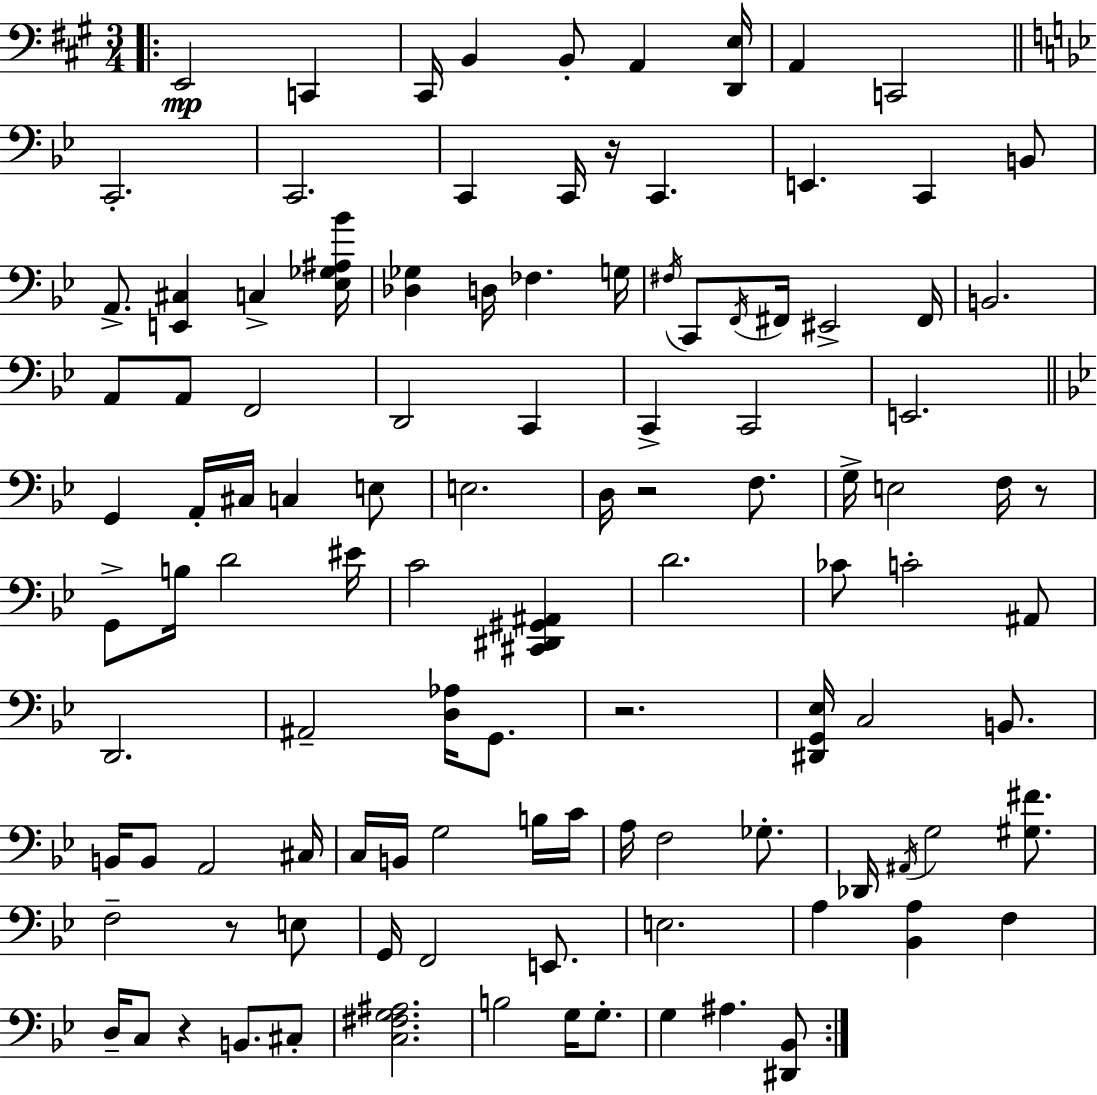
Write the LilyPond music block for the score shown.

{
  \clef bass
  \numericTimeSignature
  \time 3/4
  \key a \major
  \repeat volta 2 { \bar ".|:" e,2\mp c,4 | cis,16 b,4 b,8-. a,4 <d, e>16 | a,4 c,2 | \bar "||" \break \key g \minor c,2.-. | c,2. | c,4 c,16 r16 c,4. | e,4. c,4 b,8 | \break a,8.-> <e, cis>4 c4-> <ees ges ais bes'>16 | <des ges>4 d16 fes4. g16 | \acciaccatura { fis16 } c,8 \acciaccatura { f,16 } fis,16 eis,2-> fis,16 | b,2. | \break a,8 a,8 f,2 | d,2 c,4 | c,4-> c,2 | e,2. | \break \bar "||" \break \key bes \major g,4 a,16-. cis16 c4 e8 | e2. | d16 r2 f8. | g16-> e2 f16 r8 | \break g,8-> b16 d'2 eis'16 | c'2 <cis, dis, gis, ais,>4 | d'2. | ces'8 c'2-. ais,8 | \break d,2. | ais,2-- <d aes>16 g,8. | r2. | <dis, g, ees>16 c2 b,8. | \break b,16 b,8 a,2 cis16 | c16 b,16 g2 b16 c'16 | a16 f2 ges8.-. | des,16 \acciaccatura { ais,16 } g2 <gis fis'>8. | \break f2-- r8 e8 | g,16 f,2 e,8. | e2. | a4 <bes, a>4 f4 | \break d16-- c8 r4 b,8. cis8-. | <c fis g ais>2. | b2 g16 g8.-. | g4 ais4. <dis, bes,>8 | \break }
}